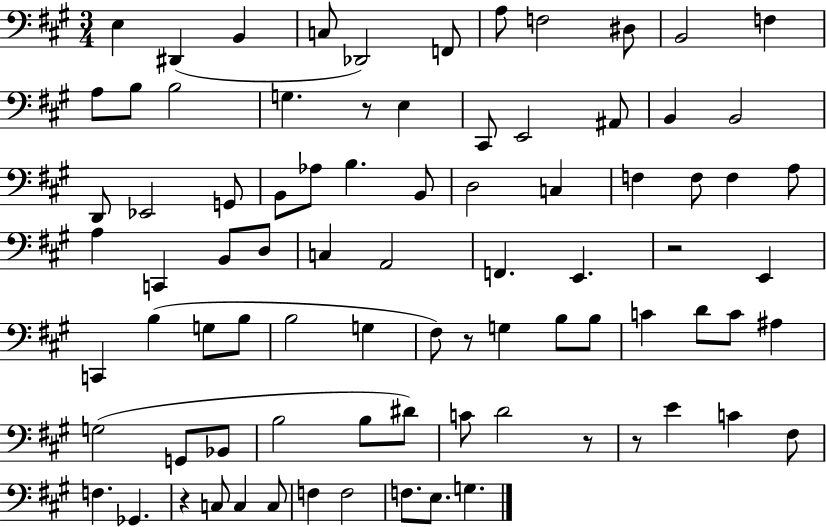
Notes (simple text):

E3/q D#2/q B2/q C3/e Db2/h F2/e A3/e F3/h D#3/e B2/h F3/q A3/e B3/e B3/h G3/q. R/e E3/q C#2/e E2/h A#2/e B2/q B2/h D2/e Eb2/h G2/e B2/e Ab3/e B3/q. B2/e D3/h C3/q F3/q F3/e F3/q A3/e A3/q C2/q B2/e D3/e C3/q A2/h F2/q. E2/q. R/h E2/q C2/q B3/q G3/e B3/e B3/h G3/q F#3/e R/e G3/q B3/e B3/e C4/q D4/e C4/e A#3/q G3/h G2/e Bb2/e B3/h B3/e D#4/e C4/e D4/h R/e R/e E4/q C4/q F#3/e F3/q. Gb2/q. R/q C3/e C3/q C3/e F3/q F3/h F3/e. E3/e. G3/q.